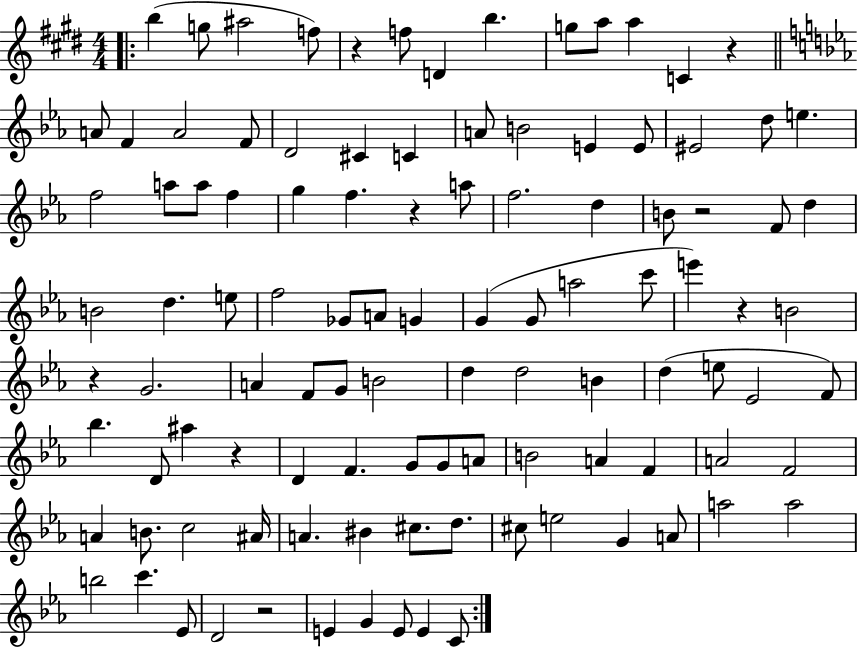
B5/q G5/e A#5/h F5/e R/q F5/e D4/q B5/q. G5/e A5/e A5/q C4/q R/q A4/e F4/q A4/h F4/e D4/h C#4/q C4/q A4/e B4/h E4/q E4/e E#4/h D5/e E5/q. F5/h A5/e A5/e F5/q G5/q F5/q. R/q A5/e F5/h. D5/q B4/e R/h F4/e D5/q B4/h D5/q. E5/e F5/h Gb4/e A4/e G4/q G4/q G4/e A5/h C6/e E6/q R/q B4/h R/q G4/h. A4/q F4/e G4/e B4/h D5/q D5/h B4/q D5/q E5/e Eb4/h F4/e Bb5/q. D4/e A#5/q R/q D4/q F4/q. G4/e G4/e A4/e B4/h A4/q F4/q A4/h F4/h A4/q B4/e. C5/h A#4/s A4/q. B#4/q C#5/e. D5/e. C#5/e E5/h G4/q A4/e A5/h A5/h B5/h C6/q. Eb4/e D4/h R/h E4/q G4/q E4/e E4/q C4/e